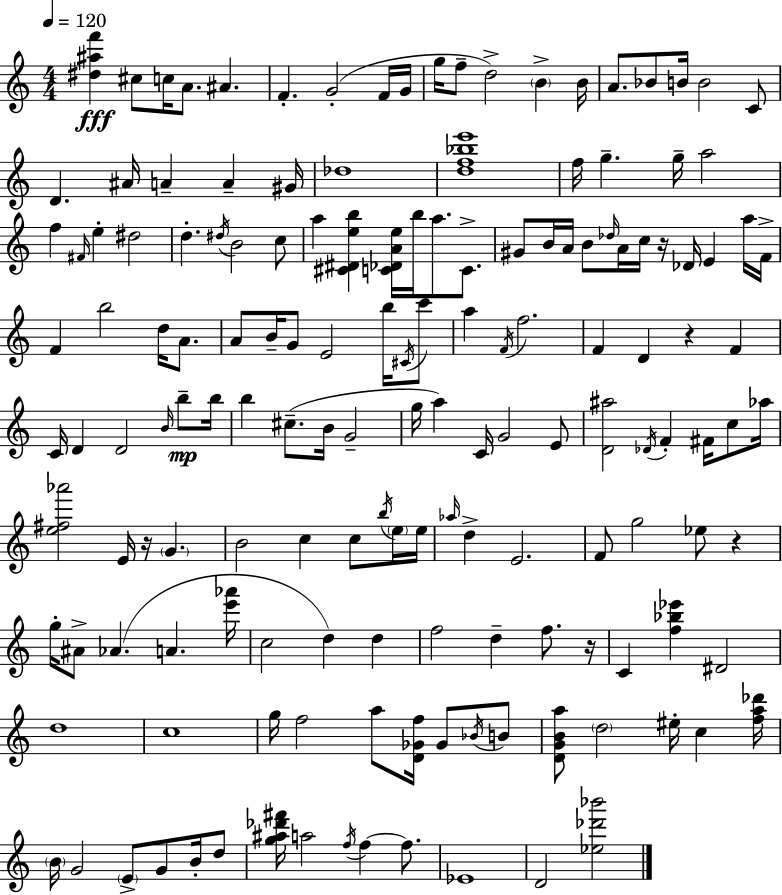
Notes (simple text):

[D#5,A#5,F6]/q C#5/e C5/s A4/e. A#4/q. F4/q. G4/h F4/s G4/s G5/s F5/e D5/h B4/q B4/s A4/e. Bb4/e B4/s B4/h C4/e D4/q. A#4/s A4/q A4/q G#4/s Db5/w [D5,F5,Bb5,E6]/w F5/s G5/q. G5/s A5/h F5/q {F#4/s} E5/q D#5/h D5/q. {D#5/s} B4/h C5/e A5/q [C#4,D#4,E5,B5]/q [C4,Db4,A4,E5]/s B5/s A5/e. C4/e. G#4/e B4/s A4/s B4/e {Db5/s} A4/s C5/s R/s Db4/s E4/q A5/s F4/s F4/q B5/h D5/s A4/e. A4/e B4/s G4/e E4/h B5/s {C#4/s} C6/e A5/q {F4/s} F5/h. F4/q D4/q R/q F4/q C4/s D4/q D4/h {B4/s} B5/e B5/s B5/q C#5/e. B4/s G4/h G5/s A5/q C4/s G4/h E4/e [D4,A#5]/h {Db4/s} F4/q F#4/s C5/e Ab5/s [E5,F#5,Ab6]/h E4/s R/s G4/q. B4/h C5/q C5/e {B5/s} E5/s E5/s {Ab5/s} D5/q E4/h. F4/e G5/h Eb5/e R/q G5/s A#4/e Ab4/q. A4/q. [E6,Ab6]/s C5/h D5/q D5/q F5/h D5/q F5/e. R/s C4/q [F5,Bb5,Eb6]/q D#4/h D5/w C5/w G5/s F5/h A5/e [D4,Gb4,F5]/s Gb4/e {Bb4/s} B4/e [D4,G4,B4,A5]/e D5/h E#5/s C5/q [F5,A5,Db6]/s B4/s G4/h E4/e G4/e B4/s D5/e [G5,A#5,Db6,F#6]/s A5/h {F5/s} F5/q F5/e. Eb4/w D4/h [Eb5,Db6,Bb6]/h